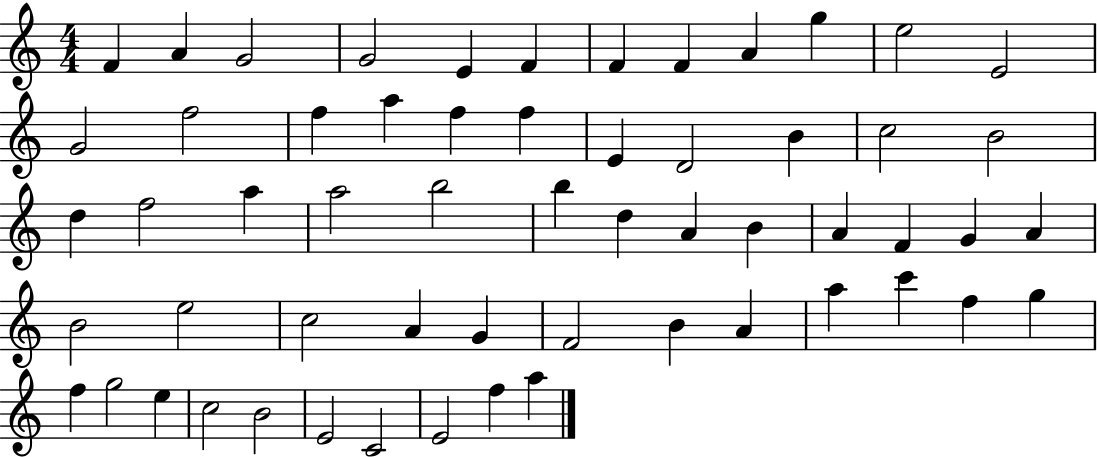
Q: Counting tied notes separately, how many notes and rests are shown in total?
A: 58